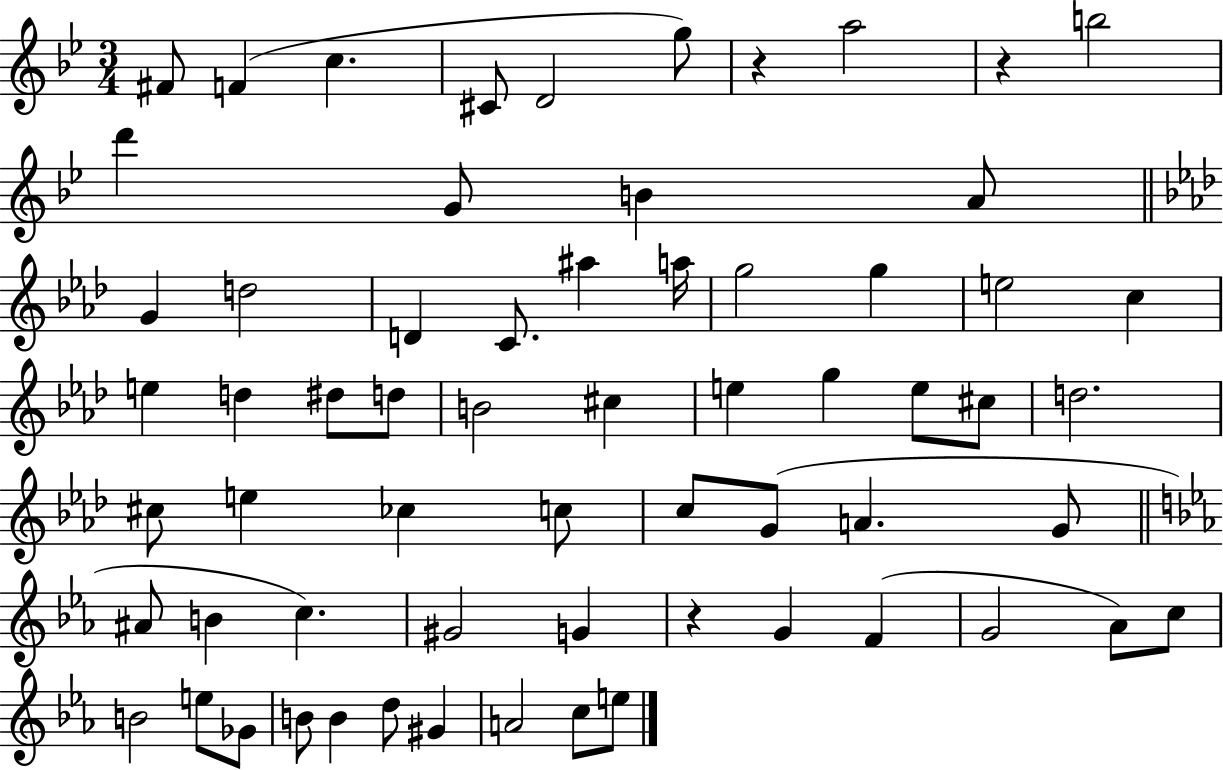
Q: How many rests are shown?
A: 3